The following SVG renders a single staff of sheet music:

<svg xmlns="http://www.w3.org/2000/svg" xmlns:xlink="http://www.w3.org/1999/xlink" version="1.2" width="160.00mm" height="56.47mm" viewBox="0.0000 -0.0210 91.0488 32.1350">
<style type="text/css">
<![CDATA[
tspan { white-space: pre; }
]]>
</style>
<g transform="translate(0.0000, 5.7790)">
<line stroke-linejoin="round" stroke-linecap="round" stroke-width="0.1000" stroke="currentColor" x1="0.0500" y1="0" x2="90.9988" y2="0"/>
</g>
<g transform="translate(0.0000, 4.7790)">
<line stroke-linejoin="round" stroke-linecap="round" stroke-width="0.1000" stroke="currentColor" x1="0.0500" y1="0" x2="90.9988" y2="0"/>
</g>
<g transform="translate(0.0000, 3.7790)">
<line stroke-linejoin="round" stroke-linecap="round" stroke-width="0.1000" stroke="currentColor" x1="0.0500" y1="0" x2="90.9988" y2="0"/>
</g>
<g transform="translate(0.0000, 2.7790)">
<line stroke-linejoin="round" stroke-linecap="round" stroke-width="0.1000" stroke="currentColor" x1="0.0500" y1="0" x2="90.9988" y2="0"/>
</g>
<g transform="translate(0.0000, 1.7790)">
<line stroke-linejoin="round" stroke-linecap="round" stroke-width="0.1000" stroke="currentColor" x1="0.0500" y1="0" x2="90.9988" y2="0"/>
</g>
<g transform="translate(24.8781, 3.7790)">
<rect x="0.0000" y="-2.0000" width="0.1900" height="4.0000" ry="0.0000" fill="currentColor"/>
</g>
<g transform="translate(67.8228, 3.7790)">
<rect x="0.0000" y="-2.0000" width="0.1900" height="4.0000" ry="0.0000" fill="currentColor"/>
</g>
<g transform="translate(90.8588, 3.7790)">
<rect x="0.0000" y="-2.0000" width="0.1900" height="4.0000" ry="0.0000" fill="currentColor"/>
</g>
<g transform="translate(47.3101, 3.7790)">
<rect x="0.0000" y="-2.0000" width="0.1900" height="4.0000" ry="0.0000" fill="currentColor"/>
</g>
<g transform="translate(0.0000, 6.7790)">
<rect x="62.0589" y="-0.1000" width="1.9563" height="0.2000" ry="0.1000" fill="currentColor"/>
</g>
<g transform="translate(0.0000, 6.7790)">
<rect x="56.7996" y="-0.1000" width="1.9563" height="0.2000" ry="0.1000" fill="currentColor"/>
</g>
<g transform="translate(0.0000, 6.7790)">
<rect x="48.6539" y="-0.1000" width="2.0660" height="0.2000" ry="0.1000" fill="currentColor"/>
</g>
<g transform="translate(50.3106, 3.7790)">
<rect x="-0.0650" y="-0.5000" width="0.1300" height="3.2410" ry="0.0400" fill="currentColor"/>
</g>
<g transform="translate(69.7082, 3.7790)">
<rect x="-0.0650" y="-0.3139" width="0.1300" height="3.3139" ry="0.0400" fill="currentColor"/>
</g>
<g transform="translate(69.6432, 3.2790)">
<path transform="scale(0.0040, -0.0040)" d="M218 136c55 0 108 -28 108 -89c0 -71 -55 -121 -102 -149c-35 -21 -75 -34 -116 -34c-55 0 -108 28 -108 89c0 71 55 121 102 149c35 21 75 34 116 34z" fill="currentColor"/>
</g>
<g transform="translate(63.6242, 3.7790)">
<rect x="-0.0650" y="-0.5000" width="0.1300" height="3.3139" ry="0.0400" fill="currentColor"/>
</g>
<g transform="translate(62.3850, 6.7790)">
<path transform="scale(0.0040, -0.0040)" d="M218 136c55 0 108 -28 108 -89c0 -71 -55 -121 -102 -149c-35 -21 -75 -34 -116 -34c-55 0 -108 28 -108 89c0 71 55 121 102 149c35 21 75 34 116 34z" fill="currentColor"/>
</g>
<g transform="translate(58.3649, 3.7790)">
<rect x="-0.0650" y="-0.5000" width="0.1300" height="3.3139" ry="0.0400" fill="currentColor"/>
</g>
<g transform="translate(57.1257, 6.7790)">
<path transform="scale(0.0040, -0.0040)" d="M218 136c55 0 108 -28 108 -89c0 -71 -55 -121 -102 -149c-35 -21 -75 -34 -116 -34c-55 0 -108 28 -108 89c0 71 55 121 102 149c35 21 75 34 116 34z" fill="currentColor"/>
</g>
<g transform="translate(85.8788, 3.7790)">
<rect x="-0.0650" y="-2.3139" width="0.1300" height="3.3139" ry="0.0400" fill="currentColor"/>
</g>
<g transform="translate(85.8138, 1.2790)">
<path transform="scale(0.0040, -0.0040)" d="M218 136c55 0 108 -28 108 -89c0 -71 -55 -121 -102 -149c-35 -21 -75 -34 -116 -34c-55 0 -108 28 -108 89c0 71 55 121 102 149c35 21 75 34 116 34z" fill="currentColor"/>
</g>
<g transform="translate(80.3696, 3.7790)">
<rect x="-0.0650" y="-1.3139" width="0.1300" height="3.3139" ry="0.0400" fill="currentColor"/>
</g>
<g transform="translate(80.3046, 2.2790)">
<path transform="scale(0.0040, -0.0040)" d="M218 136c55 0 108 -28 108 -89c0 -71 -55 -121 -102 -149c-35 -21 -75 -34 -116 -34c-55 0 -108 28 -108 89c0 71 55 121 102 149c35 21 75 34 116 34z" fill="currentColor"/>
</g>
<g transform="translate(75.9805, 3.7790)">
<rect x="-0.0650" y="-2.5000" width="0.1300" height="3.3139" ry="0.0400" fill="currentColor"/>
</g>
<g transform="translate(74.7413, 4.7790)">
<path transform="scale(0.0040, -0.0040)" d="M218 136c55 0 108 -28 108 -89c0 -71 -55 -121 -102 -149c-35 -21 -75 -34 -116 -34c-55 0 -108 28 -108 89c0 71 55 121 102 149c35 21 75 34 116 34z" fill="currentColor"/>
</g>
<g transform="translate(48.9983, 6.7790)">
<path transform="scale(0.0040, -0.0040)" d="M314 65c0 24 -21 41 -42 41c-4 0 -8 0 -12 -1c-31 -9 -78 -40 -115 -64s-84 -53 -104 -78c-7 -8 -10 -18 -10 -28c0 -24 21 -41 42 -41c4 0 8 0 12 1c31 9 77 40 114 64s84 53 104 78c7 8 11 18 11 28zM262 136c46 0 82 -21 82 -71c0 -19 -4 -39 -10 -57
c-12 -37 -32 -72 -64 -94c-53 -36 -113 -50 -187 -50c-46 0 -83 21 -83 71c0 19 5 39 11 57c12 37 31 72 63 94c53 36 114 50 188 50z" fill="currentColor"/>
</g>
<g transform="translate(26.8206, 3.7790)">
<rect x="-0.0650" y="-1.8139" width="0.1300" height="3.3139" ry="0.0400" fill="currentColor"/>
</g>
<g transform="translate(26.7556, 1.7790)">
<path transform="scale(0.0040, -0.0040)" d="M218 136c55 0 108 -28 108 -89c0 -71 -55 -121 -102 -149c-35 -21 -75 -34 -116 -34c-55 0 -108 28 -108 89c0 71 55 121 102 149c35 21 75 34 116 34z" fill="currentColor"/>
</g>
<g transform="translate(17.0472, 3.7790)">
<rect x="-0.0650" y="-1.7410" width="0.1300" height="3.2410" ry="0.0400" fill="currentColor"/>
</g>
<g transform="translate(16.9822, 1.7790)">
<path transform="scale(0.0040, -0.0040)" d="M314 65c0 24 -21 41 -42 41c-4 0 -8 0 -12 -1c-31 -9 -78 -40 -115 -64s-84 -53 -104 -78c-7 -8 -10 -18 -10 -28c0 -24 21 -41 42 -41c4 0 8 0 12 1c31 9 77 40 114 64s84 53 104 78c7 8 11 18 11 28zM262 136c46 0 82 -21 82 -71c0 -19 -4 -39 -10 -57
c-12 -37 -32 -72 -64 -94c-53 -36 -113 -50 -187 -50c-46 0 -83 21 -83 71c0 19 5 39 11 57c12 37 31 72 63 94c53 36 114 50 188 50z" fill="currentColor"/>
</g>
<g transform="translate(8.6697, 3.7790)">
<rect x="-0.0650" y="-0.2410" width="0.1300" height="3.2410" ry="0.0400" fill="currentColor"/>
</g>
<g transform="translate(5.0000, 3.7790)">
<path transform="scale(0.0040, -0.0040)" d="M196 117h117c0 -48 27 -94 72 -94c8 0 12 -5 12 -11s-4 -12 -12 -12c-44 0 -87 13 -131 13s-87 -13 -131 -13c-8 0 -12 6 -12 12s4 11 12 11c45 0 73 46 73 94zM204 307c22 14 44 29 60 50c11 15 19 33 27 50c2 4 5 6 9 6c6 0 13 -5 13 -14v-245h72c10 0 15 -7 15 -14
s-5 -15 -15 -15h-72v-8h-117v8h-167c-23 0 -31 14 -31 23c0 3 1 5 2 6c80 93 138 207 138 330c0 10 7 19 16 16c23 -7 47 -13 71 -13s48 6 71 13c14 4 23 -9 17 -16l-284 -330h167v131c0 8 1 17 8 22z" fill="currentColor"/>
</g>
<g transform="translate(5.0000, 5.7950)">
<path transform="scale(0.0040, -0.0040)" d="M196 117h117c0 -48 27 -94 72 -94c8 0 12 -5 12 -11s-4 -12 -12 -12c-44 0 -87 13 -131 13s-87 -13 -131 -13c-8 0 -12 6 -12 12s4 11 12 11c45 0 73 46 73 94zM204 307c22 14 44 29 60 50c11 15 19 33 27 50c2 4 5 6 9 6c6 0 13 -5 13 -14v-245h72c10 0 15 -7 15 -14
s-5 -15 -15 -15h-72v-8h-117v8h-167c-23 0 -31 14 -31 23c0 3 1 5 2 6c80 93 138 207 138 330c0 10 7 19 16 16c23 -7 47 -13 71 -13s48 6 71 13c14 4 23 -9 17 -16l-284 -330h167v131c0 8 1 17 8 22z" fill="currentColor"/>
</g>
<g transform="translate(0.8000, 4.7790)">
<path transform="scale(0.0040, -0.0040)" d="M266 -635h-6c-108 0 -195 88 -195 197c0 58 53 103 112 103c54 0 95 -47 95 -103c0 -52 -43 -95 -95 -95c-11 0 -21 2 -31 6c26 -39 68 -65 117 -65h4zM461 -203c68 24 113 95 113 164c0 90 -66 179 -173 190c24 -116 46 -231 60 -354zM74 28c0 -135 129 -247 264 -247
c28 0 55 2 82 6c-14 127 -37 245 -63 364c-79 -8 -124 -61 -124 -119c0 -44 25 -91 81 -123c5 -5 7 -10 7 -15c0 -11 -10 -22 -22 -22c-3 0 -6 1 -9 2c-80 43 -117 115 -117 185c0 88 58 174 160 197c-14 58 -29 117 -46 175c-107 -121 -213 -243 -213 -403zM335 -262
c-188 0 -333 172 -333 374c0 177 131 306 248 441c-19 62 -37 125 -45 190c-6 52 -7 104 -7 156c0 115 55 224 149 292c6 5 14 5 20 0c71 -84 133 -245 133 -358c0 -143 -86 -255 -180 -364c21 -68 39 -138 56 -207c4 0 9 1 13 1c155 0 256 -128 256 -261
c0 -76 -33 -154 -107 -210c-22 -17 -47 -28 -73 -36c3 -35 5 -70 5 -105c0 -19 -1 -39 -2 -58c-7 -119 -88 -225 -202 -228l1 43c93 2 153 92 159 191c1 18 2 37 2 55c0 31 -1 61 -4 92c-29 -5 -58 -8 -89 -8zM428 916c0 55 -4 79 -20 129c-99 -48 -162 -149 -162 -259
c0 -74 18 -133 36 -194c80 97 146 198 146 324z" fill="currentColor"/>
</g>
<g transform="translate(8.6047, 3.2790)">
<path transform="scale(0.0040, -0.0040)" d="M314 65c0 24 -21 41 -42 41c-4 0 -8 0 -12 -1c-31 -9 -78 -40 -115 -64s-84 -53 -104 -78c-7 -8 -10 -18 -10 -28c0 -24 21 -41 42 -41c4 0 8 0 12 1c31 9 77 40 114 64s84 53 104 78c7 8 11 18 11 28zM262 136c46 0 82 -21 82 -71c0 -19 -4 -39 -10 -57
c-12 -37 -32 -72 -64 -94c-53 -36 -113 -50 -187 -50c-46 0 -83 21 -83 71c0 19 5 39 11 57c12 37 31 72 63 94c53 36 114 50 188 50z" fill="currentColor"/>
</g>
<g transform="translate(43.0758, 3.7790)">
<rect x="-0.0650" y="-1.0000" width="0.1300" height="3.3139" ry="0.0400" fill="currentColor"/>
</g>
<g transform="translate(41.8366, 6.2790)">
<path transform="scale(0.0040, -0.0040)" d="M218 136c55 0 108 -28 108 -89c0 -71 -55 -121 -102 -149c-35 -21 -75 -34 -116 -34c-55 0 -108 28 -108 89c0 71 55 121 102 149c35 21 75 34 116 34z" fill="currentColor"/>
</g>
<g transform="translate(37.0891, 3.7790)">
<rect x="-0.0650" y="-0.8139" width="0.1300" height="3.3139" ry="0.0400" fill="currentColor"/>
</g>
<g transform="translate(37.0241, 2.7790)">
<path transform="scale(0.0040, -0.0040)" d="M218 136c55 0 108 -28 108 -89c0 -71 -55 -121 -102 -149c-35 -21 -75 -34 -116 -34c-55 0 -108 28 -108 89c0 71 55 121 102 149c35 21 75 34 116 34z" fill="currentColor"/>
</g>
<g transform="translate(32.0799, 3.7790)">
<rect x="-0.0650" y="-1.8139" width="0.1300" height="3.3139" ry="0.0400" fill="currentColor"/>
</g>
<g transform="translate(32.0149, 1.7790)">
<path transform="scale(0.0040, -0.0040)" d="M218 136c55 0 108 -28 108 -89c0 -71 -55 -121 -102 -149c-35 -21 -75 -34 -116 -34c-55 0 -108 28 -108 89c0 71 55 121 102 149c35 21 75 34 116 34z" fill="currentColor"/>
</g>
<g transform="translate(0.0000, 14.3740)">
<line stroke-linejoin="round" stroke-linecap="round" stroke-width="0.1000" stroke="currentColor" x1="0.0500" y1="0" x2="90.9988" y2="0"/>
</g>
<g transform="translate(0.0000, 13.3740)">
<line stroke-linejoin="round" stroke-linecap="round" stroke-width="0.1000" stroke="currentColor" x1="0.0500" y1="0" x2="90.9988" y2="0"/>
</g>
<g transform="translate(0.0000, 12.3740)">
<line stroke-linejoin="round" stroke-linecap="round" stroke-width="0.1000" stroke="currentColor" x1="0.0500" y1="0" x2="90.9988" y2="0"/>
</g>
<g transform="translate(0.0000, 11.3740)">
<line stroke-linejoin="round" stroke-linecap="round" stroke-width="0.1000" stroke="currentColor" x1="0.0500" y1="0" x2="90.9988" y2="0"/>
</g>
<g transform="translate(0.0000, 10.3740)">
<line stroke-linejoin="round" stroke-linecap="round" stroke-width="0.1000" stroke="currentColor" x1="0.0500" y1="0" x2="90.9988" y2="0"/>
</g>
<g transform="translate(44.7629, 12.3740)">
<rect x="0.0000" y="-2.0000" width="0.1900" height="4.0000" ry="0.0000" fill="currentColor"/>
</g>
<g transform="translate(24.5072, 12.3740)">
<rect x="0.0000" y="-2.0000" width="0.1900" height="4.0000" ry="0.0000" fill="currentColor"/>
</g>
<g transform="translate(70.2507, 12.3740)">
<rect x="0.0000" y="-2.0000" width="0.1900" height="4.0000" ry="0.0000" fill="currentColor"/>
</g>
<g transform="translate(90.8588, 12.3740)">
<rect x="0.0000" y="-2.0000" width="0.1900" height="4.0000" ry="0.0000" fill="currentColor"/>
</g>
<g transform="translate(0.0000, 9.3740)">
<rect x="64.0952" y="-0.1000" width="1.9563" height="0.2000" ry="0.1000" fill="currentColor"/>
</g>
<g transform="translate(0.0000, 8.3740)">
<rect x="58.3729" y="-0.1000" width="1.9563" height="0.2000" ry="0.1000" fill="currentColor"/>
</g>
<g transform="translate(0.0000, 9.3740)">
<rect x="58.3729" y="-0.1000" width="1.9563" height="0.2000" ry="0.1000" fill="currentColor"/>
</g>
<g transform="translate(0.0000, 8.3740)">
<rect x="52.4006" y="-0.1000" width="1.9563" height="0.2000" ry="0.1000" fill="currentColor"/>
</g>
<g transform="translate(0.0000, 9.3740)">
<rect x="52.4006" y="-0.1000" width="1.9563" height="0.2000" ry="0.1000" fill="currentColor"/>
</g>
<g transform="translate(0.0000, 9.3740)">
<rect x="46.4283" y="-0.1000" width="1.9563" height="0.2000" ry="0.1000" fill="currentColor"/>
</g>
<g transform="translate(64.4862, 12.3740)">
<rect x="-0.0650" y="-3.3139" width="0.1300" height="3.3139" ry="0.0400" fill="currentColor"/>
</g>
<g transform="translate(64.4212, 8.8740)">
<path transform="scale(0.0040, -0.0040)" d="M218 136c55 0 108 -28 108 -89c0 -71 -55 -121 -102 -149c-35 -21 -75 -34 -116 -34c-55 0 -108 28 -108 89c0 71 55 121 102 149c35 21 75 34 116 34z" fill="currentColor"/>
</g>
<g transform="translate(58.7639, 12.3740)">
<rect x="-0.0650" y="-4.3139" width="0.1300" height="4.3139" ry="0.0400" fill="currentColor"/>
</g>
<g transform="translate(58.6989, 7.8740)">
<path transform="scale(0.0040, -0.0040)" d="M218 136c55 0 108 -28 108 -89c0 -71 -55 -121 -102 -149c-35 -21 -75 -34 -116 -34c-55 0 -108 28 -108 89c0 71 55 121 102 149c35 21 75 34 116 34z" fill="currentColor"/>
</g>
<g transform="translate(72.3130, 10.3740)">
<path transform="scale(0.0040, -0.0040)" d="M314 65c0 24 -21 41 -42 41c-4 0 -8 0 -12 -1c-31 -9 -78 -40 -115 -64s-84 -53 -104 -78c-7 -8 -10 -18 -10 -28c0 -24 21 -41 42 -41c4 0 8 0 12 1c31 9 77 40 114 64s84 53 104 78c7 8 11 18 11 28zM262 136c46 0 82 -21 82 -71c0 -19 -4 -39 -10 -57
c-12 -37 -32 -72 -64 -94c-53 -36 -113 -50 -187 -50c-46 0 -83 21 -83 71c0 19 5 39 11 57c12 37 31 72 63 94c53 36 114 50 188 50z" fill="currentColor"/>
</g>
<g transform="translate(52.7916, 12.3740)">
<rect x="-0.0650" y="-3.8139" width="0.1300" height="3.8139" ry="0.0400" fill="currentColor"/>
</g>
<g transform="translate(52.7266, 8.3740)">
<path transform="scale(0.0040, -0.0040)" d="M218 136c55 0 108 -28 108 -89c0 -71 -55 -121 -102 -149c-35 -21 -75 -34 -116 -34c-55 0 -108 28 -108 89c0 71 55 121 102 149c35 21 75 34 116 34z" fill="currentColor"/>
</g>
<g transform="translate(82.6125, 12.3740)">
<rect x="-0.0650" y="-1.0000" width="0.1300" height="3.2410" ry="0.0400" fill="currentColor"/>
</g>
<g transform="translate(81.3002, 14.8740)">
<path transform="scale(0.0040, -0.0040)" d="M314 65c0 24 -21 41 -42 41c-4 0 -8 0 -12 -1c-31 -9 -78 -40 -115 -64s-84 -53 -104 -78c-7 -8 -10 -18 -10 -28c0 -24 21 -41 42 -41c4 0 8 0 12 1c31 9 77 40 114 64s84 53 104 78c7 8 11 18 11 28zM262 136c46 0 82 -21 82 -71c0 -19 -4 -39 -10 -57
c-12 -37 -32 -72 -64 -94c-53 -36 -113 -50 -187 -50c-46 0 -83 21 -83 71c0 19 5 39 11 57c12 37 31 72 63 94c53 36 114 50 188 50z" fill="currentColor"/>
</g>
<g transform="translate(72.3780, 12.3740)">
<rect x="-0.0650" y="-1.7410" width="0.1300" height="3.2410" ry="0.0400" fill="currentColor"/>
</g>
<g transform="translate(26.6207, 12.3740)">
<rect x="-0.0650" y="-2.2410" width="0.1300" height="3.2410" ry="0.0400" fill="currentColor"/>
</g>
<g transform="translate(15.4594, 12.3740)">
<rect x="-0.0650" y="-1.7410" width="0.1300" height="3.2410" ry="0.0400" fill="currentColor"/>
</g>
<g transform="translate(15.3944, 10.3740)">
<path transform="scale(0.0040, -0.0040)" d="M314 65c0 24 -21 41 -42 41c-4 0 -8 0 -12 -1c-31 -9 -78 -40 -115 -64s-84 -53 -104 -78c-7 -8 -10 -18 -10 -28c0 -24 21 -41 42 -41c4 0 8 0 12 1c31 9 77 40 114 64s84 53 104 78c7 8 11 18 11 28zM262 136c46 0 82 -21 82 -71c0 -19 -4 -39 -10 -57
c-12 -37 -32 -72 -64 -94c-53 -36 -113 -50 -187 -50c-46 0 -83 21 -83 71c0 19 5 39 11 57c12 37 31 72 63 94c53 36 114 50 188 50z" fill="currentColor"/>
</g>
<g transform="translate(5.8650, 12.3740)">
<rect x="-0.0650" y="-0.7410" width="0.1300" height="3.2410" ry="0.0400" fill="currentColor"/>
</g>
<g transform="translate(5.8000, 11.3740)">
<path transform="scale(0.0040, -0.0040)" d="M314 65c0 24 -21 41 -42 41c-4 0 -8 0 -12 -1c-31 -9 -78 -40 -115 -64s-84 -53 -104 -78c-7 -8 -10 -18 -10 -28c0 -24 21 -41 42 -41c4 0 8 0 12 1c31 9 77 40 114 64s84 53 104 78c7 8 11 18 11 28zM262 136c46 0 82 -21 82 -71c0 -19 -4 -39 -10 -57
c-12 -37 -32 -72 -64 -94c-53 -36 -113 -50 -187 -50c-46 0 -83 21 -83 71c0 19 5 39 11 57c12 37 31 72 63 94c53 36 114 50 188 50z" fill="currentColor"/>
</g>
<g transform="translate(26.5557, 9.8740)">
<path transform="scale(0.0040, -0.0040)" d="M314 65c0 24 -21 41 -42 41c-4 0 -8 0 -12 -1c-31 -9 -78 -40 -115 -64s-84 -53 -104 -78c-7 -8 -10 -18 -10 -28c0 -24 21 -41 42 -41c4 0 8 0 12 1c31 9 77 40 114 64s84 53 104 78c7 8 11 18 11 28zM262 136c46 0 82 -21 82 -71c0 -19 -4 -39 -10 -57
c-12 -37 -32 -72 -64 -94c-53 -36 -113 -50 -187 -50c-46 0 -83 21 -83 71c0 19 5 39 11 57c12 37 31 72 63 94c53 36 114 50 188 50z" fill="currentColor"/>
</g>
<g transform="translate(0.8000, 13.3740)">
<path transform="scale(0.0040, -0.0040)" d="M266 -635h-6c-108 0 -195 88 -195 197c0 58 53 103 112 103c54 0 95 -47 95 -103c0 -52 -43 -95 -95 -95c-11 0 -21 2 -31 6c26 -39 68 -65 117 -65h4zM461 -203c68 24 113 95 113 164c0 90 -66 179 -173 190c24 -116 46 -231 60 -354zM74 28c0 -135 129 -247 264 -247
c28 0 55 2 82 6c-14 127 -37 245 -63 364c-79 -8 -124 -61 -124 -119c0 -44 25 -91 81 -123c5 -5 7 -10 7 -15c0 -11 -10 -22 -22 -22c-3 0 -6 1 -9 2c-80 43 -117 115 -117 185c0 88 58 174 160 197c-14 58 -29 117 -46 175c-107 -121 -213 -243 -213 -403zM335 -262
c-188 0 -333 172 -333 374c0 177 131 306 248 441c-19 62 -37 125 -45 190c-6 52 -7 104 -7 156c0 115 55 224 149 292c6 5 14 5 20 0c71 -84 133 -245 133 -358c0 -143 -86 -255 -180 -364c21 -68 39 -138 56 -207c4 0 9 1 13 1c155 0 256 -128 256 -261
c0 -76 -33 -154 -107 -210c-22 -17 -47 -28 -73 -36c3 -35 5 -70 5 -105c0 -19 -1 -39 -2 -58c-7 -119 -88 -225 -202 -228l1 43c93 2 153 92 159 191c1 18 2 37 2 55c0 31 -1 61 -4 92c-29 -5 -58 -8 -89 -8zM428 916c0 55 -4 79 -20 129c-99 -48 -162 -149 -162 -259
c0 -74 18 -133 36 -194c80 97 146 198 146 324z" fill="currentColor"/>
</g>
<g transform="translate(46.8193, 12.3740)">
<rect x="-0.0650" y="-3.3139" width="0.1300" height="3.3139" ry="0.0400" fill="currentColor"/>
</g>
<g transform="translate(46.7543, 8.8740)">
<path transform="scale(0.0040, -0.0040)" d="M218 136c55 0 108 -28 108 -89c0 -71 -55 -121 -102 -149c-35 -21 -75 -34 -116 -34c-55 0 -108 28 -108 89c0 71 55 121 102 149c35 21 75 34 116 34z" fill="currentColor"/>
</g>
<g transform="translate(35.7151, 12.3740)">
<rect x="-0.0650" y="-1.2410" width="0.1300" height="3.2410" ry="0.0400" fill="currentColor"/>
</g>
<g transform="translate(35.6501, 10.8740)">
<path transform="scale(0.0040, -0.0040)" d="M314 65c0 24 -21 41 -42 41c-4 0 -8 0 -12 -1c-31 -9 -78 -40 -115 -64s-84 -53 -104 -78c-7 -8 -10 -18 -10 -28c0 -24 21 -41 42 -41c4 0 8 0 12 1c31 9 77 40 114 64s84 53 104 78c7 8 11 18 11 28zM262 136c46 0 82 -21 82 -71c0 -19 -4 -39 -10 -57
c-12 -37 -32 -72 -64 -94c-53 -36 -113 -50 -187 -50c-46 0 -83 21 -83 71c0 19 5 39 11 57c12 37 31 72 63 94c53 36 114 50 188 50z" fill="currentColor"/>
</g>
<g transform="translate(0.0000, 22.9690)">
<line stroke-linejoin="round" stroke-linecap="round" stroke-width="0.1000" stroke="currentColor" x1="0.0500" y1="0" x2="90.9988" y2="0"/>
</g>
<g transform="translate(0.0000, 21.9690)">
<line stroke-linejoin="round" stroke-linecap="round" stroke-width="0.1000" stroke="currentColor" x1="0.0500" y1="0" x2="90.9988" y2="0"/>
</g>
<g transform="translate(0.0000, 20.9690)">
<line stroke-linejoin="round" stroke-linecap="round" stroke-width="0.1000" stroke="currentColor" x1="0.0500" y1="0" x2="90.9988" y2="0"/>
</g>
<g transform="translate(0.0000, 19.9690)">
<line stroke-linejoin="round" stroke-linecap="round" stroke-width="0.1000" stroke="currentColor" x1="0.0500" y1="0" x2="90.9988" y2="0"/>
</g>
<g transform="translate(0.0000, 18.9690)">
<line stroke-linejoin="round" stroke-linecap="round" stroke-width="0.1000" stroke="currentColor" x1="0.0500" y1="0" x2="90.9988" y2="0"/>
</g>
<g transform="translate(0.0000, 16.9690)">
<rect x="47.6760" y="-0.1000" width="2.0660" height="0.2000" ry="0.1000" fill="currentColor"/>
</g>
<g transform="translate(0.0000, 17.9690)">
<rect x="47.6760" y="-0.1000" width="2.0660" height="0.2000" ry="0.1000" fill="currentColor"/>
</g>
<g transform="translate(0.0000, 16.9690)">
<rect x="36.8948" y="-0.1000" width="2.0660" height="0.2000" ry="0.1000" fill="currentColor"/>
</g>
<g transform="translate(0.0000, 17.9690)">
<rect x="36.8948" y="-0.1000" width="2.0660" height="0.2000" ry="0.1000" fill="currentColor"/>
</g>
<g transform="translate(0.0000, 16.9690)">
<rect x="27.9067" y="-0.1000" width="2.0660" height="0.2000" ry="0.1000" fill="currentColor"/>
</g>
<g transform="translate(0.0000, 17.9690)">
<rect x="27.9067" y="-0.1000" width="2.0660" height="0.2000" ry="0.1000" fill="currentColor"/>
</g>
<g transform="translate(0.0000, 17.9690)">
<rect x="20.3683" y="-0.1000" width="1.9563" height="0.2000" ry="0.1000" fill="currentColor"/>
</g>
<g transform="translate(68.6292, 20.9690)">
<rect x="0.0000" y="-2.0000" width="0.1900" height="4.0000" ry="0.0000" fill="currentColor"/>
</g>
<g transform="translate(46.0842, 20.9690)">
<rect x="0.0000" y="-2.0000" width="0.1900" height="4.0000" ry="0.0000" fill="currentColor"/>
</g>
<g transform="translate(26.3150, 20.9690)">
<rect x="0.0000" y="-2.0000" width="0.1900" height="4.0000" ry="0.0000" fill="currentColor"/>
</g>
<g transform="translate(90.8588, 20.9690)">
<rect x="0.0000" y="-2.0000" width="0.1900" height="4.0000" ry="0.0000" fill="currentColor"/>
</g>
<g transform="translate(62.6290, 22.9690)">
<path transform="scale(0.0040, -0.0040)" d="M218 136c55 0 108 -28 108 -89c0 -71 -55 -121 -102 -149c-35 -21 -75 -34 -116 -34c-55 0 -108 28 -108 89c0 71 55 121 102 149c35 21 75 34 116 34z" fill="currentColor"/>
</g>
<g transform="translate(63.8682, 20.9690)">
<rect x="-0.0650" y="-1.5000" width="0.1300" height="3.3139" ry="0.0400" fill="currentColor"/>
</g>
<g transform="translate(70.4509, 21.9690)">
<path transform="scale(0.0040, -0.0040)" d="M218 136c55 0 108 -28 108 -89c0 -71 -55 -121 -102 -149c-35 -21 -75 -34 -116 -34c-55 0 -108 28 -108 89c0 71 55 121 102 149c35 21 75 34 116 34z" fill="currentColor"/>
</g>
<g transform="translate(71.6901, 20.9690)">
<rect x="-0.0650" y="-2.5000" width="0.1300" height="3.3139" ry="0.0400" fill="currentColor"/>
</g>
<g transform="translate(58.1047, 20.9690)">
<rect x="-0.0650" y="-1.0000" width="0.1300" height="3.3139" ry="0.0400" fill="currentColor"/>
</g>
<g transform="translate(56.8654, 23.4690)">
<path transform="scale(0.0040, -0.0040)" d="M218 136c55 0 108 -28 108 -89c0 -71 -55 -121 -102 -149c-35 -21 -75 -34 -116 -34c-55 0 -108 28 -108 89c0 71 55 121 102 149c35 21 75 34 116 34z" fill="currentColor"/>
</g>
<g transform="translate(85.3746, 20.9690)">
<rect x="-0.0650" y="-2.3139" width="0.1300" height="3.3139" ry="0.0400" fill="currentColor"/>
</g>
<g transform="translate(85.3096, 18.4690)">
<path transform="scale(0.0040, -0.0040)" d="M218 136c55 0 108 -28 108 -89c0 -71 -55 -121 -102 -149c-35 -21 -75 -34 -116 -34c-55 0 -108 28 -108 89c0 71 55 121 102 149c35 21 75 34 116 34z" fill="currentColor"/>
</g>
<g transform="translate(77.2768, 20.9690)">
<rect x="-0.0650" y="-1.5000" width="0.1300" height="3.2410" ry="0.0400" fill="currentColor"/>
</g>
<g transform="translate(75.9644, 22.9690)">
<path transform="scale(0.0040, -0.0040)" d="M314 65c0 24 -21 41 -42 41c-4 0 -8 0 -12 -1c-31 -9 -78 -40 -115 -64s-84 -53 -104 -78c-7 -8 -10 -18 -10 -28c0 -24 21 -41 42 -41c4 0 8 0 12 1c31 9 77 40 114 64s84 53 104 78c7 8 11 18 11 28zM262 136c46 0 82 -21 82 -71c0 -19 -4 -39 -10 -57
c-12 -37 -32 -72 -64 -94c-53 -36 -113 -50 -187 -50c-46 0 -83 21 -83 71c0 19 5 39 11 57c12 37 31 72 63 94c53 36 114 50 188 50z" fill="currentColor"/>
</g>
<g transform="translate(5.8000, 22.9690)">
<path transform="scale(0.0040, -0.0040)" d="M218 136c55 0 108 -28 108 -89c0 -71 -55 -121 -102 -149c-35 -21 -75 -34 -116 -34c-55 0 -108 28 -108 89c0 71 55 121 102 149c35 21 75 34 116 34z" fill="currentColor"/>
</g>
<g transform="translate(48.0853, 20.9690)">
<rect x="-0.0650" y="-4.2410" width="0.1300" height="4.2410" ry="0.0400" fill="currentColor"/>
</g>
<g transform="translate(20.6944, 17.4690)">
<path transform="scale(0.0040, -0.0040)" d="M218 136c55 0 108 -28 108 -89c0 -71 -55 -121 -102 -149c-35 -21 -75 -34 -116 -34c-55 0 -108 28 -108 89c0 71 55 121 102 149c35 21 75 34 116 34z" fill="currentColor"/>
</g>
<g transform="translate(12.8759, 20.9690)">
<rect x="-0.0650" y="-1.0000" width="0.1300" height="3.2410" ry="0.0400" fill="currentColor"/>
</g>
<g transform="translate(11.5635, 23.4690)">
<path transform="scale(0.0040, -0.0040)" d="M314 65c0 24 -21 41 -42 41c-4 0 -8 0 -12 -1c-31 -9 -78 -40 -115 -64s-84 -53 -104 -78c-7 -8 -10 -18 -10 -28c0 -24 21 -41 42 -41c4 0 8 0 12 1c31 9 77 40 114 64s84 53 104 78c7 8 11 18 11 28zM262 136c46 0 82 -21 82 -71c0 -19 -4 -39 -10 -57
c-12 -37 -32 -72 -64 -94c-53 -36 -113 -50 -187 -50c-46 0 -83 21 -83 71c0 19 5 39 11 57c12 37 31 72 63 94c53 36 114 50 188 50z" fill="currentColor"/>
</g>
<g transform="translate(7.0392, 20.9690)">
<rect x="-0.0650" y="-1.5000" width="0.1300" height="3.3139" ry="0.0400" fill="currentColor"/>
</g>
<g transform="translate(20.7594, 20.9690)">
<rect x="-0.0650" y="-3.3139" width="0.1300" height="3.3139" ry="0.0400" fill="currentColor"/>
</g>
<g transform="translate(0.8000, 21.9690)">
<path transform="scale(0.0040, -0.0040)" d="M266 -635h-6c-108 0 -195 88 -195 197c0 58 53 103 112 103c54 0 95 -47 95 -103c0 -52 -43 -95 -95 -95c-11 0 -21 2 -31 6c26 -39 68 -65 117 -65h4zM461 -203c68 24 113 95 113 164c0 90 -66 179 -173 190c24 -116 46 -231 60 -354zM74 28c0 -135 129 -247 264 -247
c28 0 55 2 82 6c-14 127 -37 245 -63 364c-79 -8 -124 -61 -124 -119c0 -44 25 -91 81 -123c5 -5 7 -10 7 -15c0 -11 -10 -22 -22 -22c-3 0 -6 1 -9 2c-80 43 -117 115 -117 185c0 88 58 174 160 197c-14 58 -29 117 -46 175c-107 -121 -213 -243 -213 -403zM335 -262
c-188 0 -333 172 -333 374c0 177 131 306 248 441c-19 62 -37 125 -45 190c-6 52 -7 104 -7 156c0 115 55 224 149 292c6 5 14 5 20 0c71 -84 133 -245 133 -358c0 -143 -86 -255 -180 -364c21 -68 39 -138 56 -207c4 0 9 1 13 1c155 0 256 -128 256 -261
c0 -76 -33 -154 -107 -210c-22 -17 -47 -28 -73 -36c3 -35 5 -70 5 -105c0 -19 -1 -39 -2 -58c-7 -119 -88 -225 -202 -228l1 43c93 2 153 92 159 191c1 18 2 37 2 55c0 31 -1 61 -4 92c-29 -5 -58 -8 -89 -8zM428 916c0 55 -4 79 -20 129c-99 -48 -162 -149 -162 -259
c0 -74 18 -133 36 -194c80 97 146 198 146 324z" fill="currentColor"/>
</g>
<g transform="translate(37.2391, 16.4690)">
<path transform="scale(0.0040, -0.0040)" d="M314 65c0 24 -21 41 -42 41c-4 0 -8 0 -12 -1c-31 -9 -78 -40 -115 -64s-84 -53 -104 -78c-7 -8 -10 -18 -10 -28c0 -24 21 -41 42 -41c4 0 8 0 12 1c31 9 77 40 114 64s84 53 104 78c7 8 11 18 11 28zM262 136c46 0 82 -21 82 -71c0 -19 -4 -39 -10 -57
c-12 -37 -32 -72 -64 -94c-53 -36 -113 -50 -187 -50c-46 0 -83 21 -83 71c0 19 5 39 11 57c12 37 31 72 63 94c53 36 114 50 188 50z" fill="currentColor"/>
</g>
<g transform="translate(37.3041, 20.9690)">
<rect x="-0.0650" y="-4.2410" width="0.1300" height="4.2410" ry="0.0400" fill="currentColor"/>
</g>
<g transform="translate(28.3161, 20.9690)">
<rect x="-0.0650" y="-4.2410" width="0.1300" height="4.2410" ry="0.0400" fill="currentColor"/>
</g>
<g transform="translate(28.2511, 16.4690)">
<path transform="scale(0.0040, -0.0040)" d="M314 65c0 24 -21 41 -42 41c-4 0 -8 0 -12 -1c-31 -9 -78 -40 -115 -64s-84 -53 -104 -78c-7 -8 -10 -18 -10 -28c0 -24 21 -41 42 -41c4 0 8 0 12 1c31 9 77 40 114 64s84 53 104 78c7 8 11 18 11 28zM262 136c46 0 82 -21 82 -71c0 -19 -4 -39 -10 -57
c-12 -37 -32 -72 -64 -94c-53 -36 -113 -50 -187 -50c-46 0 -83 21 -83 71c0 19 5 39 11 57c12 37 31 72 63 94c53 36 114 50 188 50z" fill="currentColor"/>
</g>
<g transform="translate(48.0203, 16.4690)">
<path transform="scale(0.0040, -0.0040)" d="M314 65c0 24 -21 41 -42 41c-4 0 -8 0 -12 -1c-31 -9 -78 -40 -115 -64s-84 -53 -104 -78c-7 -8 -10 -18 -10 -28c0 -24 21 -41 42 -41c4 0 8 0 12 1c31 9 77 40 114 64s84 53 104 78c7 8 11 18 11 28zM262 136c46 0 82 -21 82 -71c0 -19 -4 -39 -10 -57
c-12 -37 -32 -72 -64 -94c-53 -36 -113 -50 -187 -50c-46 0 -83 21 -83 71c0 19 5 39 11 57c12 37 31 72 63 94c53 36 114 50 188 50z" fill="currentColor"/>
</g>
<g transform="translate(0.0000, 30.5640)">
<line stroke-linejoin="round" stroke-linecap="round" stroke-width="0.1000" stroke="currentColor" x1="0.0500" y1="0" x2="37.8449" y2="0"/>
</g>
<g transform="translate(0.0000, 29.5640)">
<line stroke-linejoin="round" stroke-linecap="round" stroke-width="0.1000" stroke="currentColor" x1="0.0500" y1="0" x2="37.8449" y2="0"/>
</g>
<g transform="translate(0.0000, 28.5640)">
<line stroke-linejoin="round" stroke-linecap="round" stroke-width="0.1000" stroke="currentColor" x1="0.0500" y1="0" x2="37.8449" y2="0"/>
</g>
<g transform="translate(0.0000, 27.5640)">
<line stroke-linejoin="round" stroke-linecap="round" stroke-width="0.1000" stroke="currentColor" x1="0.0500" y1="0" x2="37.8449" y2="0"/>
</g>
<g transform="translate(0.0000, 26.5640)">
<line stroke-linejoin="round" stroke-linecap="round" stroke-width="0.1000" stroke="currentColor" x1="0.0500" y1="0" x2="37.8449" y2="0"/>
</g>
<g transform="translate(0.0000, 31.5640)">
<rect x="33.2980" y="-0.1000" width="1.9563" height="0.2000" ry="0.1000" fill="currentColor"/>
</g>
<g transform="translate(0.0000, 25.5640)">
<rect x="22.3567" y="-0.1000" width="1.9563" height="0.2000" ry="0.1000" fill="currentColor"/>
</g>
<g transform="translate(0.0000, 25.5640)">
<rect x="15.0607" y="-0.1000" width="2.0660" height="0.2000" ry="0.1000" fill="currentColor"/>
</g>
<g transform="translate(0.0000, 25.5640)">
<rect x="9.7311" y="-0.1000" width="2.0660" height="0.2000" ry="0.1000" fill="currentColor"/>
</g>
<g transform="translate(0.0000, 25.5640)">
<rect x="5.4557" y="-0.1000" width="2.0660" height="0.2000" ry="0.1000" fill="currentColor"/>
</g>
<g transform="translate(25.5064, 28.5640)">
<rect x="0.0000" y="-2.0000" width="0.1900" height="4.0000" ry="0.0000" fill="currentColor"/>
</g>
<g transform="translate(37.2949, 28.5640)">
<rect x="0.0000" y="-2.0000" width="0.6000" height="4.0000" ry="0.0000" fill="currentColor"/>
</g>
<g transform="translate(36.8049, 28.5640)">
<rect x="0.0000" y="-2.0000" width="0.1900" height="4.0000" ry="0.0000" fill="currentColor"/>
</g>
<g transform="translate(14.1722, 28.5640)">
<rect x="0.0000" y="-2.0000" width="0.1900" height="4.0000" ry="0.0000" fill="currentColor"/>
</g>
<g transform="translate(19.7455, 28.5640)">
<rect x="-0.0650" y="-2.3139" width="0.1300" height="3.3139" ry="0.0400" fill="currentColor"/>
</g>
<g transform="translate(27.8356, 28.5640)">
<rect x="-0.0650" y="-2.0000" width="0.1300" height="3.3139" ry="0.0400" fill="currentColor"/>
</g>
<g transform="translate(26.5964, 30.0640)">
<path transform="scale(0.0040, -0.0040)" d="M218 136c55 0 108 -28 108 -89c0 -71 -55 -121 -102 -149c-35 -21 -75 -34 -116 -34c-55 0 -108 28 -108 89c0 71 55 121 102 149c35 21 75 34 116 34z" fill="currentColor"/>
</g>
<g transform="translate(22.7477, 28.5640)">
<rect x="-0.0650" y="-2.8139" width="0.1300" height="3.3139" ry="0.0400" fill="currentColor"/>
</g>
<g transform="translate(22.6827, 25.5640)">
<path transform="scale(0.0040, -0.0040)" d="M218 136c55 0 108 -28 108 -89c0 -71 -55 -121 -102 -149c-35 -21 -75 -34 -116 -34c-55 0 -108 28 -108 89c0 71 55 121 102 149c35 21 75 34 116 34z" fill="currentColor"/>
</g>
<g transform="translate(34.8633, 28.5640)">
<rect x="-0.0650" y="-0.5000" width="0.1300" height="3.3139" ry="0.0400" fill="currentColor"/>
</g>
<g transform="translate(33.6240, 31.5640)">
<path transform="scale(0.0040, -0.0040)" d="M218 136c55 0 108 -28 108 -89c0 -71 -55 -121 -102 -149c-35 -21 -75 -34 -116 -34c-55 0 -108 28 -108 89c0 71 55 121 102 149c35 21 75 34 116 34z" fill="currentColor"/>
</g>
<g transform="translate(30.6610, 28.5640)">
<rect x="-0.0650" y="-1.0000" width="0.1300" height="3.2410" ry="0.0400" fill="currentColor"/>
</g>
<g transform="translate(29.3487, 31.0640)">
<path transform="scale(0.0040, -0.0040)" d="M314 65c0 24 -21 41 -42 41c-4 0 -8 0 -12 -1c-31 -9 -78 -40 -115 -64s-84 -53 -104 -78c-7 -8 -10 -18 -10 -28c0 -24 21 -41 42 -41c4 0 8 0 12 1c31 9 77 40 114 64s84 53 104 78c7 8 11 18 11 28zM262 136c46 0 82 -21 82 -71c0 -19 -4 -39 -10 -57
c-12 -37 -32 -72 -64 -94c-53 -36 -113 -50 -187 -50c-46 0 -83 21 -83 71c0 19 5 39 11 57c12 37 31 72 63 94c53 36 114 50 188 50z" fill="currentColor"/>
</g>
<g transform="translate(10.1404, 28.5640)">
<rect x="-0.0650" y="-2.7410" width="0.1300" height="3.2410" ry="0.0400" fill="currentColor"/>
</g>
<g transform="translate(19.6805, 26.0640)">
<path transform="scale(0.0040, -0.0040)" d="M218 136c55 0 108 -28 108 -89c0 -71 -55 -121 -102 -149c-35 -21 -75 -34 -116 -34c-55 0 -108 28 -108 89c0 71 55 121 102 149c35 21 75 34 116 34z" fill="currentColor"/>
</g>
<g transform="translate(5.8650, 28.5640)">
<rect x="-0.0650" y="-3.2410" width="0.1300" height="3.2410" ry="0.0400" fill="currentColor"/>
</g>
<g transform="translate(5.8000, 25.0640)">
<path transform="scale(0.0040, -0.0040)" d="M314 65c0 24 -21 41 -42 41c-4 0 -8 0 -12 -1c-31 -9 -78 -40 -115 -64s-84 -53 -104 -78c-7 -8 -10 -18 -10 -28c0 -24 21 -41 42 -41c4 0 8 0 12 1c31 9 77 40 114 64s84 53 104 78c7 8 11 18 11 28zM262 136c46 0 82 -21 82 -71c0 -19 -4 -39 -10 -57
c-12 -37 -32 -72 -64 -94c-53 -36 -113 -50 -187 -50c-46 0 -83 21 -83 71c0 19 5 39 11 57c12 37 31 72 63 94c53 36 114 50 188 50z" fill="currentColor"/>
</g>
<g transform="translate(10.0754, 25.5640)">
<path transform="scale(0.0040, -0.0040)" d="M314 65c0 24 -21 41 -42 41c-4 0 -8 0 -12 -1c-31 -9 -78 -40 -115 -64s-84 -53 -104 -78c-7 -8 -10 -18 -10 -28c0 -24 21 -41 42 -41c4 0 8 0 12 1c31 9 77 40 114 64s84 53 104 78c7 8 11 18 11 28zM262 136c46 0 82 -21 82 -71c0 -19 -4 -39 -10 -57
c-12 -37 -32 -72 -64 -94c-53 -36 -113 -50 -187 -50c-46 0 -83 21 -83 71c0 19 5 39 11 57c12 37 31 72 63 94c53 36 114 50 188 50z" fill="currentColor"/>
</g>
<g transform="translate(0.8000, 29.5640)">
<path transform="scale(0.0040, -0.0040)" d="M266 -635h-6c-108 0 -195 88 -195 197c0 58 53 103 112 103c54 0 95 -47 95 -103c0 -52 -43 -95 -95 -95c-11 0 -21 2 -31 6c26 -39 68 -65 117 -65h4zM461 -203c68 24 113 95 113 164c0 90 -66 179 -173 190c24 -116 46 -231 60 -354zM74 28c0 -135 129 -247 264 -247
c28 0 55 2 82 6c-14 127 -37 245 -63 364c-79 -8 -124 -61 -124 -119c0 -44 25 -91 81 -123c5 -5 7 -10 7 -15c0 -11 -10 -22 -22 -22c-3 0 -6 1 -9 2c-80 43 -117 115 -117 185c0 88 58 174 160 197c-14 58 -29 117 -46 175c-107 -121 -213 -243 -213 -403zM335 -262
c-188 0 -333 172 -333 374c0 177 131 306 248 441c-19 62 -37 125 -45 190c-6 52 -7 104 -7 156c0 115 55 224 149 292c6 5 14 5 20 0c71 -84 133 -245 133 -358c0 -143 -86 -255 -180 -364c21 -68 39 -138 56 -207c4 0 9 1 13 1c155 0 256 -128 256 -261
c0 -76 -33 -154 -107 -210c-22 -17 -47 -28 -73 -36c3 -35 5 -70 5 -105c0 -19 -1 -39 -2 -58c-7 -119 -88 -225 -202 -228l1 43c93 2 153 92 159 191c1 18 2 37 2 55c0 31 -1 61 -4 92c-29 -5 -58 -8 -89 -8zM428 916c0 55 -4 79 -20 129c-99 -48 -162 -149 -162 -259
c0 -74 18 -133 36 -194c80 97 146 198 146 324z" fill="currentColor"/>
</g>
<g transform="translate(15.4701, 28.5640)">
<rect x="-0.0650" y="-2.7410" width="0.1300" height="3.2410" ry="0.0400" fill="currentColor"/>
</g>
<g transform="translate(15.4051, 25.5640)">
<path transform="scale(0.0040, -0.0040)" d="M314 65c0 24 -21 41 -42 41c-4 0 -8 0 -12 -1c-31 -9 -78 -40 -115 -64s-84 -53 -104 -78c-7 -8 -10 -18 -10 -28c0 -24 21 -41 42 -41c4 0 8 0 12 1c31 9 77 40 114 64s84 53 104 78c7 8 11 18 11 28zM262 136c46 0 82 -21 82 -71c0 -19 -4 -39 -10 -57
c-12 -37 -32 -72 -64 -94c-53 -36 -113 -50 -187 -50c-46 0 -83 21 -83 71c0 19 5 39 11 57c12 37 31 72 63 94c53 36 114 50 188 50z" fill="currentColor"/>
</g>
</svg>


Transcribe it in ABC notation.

X:1
T:
M:4/4
L:1/8
K:C
c4 f4 | f2 f2 d2 D2 | C4 C2 C2 | c2 G2 e2 g2 |
d4 f4 | g4 e4 | b2 c'2 d'2 b2 | f4 D4 |
E2 D4 b2 | d'4 d'4 | d'4 D2 E2 | G2 E4 g2 |
b4 a4 | a4 g2 a2 | F2 D4 C2 |]